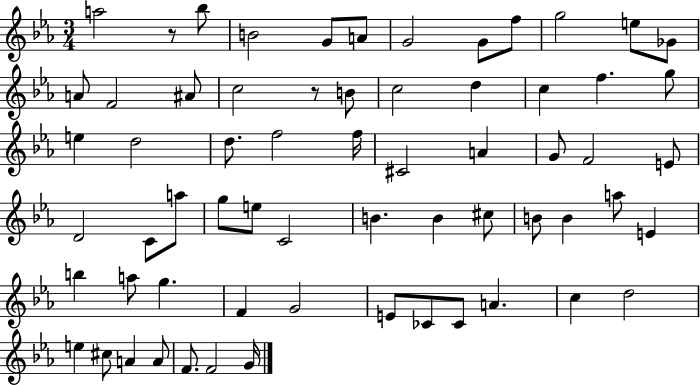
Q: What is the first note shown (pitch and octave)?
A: A5